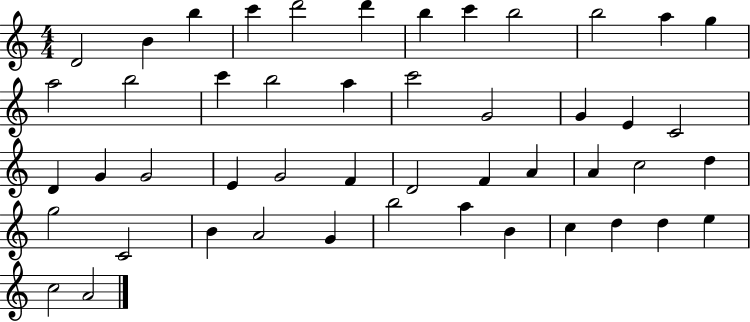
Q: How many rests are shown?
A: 0